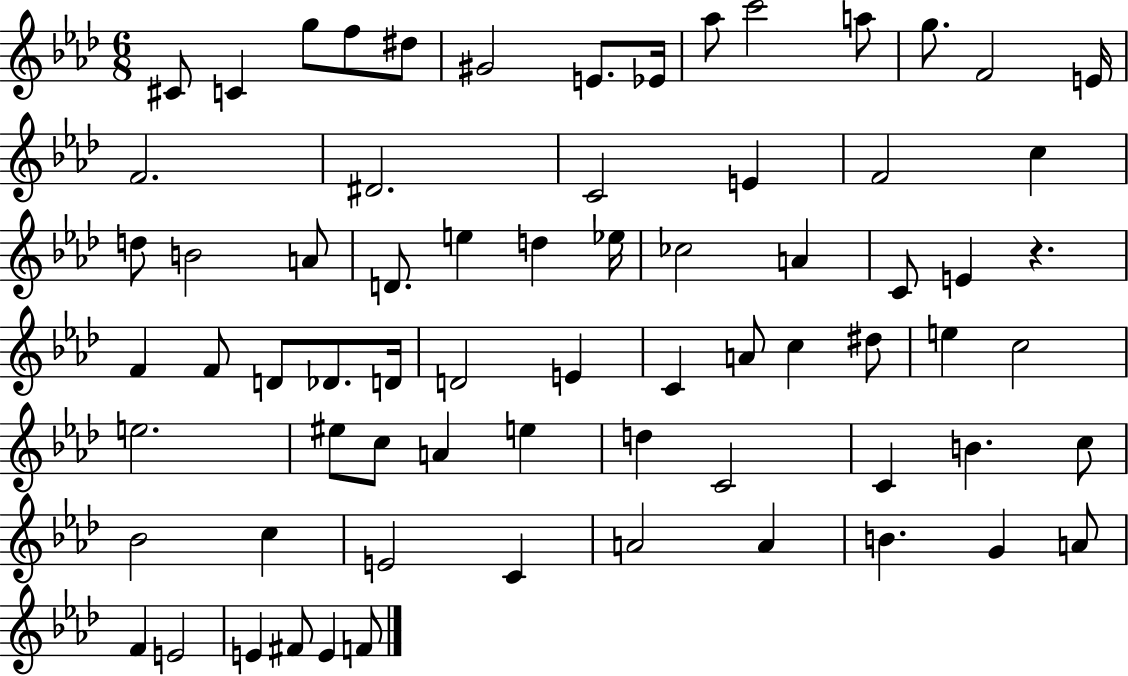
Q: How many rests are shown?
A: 1